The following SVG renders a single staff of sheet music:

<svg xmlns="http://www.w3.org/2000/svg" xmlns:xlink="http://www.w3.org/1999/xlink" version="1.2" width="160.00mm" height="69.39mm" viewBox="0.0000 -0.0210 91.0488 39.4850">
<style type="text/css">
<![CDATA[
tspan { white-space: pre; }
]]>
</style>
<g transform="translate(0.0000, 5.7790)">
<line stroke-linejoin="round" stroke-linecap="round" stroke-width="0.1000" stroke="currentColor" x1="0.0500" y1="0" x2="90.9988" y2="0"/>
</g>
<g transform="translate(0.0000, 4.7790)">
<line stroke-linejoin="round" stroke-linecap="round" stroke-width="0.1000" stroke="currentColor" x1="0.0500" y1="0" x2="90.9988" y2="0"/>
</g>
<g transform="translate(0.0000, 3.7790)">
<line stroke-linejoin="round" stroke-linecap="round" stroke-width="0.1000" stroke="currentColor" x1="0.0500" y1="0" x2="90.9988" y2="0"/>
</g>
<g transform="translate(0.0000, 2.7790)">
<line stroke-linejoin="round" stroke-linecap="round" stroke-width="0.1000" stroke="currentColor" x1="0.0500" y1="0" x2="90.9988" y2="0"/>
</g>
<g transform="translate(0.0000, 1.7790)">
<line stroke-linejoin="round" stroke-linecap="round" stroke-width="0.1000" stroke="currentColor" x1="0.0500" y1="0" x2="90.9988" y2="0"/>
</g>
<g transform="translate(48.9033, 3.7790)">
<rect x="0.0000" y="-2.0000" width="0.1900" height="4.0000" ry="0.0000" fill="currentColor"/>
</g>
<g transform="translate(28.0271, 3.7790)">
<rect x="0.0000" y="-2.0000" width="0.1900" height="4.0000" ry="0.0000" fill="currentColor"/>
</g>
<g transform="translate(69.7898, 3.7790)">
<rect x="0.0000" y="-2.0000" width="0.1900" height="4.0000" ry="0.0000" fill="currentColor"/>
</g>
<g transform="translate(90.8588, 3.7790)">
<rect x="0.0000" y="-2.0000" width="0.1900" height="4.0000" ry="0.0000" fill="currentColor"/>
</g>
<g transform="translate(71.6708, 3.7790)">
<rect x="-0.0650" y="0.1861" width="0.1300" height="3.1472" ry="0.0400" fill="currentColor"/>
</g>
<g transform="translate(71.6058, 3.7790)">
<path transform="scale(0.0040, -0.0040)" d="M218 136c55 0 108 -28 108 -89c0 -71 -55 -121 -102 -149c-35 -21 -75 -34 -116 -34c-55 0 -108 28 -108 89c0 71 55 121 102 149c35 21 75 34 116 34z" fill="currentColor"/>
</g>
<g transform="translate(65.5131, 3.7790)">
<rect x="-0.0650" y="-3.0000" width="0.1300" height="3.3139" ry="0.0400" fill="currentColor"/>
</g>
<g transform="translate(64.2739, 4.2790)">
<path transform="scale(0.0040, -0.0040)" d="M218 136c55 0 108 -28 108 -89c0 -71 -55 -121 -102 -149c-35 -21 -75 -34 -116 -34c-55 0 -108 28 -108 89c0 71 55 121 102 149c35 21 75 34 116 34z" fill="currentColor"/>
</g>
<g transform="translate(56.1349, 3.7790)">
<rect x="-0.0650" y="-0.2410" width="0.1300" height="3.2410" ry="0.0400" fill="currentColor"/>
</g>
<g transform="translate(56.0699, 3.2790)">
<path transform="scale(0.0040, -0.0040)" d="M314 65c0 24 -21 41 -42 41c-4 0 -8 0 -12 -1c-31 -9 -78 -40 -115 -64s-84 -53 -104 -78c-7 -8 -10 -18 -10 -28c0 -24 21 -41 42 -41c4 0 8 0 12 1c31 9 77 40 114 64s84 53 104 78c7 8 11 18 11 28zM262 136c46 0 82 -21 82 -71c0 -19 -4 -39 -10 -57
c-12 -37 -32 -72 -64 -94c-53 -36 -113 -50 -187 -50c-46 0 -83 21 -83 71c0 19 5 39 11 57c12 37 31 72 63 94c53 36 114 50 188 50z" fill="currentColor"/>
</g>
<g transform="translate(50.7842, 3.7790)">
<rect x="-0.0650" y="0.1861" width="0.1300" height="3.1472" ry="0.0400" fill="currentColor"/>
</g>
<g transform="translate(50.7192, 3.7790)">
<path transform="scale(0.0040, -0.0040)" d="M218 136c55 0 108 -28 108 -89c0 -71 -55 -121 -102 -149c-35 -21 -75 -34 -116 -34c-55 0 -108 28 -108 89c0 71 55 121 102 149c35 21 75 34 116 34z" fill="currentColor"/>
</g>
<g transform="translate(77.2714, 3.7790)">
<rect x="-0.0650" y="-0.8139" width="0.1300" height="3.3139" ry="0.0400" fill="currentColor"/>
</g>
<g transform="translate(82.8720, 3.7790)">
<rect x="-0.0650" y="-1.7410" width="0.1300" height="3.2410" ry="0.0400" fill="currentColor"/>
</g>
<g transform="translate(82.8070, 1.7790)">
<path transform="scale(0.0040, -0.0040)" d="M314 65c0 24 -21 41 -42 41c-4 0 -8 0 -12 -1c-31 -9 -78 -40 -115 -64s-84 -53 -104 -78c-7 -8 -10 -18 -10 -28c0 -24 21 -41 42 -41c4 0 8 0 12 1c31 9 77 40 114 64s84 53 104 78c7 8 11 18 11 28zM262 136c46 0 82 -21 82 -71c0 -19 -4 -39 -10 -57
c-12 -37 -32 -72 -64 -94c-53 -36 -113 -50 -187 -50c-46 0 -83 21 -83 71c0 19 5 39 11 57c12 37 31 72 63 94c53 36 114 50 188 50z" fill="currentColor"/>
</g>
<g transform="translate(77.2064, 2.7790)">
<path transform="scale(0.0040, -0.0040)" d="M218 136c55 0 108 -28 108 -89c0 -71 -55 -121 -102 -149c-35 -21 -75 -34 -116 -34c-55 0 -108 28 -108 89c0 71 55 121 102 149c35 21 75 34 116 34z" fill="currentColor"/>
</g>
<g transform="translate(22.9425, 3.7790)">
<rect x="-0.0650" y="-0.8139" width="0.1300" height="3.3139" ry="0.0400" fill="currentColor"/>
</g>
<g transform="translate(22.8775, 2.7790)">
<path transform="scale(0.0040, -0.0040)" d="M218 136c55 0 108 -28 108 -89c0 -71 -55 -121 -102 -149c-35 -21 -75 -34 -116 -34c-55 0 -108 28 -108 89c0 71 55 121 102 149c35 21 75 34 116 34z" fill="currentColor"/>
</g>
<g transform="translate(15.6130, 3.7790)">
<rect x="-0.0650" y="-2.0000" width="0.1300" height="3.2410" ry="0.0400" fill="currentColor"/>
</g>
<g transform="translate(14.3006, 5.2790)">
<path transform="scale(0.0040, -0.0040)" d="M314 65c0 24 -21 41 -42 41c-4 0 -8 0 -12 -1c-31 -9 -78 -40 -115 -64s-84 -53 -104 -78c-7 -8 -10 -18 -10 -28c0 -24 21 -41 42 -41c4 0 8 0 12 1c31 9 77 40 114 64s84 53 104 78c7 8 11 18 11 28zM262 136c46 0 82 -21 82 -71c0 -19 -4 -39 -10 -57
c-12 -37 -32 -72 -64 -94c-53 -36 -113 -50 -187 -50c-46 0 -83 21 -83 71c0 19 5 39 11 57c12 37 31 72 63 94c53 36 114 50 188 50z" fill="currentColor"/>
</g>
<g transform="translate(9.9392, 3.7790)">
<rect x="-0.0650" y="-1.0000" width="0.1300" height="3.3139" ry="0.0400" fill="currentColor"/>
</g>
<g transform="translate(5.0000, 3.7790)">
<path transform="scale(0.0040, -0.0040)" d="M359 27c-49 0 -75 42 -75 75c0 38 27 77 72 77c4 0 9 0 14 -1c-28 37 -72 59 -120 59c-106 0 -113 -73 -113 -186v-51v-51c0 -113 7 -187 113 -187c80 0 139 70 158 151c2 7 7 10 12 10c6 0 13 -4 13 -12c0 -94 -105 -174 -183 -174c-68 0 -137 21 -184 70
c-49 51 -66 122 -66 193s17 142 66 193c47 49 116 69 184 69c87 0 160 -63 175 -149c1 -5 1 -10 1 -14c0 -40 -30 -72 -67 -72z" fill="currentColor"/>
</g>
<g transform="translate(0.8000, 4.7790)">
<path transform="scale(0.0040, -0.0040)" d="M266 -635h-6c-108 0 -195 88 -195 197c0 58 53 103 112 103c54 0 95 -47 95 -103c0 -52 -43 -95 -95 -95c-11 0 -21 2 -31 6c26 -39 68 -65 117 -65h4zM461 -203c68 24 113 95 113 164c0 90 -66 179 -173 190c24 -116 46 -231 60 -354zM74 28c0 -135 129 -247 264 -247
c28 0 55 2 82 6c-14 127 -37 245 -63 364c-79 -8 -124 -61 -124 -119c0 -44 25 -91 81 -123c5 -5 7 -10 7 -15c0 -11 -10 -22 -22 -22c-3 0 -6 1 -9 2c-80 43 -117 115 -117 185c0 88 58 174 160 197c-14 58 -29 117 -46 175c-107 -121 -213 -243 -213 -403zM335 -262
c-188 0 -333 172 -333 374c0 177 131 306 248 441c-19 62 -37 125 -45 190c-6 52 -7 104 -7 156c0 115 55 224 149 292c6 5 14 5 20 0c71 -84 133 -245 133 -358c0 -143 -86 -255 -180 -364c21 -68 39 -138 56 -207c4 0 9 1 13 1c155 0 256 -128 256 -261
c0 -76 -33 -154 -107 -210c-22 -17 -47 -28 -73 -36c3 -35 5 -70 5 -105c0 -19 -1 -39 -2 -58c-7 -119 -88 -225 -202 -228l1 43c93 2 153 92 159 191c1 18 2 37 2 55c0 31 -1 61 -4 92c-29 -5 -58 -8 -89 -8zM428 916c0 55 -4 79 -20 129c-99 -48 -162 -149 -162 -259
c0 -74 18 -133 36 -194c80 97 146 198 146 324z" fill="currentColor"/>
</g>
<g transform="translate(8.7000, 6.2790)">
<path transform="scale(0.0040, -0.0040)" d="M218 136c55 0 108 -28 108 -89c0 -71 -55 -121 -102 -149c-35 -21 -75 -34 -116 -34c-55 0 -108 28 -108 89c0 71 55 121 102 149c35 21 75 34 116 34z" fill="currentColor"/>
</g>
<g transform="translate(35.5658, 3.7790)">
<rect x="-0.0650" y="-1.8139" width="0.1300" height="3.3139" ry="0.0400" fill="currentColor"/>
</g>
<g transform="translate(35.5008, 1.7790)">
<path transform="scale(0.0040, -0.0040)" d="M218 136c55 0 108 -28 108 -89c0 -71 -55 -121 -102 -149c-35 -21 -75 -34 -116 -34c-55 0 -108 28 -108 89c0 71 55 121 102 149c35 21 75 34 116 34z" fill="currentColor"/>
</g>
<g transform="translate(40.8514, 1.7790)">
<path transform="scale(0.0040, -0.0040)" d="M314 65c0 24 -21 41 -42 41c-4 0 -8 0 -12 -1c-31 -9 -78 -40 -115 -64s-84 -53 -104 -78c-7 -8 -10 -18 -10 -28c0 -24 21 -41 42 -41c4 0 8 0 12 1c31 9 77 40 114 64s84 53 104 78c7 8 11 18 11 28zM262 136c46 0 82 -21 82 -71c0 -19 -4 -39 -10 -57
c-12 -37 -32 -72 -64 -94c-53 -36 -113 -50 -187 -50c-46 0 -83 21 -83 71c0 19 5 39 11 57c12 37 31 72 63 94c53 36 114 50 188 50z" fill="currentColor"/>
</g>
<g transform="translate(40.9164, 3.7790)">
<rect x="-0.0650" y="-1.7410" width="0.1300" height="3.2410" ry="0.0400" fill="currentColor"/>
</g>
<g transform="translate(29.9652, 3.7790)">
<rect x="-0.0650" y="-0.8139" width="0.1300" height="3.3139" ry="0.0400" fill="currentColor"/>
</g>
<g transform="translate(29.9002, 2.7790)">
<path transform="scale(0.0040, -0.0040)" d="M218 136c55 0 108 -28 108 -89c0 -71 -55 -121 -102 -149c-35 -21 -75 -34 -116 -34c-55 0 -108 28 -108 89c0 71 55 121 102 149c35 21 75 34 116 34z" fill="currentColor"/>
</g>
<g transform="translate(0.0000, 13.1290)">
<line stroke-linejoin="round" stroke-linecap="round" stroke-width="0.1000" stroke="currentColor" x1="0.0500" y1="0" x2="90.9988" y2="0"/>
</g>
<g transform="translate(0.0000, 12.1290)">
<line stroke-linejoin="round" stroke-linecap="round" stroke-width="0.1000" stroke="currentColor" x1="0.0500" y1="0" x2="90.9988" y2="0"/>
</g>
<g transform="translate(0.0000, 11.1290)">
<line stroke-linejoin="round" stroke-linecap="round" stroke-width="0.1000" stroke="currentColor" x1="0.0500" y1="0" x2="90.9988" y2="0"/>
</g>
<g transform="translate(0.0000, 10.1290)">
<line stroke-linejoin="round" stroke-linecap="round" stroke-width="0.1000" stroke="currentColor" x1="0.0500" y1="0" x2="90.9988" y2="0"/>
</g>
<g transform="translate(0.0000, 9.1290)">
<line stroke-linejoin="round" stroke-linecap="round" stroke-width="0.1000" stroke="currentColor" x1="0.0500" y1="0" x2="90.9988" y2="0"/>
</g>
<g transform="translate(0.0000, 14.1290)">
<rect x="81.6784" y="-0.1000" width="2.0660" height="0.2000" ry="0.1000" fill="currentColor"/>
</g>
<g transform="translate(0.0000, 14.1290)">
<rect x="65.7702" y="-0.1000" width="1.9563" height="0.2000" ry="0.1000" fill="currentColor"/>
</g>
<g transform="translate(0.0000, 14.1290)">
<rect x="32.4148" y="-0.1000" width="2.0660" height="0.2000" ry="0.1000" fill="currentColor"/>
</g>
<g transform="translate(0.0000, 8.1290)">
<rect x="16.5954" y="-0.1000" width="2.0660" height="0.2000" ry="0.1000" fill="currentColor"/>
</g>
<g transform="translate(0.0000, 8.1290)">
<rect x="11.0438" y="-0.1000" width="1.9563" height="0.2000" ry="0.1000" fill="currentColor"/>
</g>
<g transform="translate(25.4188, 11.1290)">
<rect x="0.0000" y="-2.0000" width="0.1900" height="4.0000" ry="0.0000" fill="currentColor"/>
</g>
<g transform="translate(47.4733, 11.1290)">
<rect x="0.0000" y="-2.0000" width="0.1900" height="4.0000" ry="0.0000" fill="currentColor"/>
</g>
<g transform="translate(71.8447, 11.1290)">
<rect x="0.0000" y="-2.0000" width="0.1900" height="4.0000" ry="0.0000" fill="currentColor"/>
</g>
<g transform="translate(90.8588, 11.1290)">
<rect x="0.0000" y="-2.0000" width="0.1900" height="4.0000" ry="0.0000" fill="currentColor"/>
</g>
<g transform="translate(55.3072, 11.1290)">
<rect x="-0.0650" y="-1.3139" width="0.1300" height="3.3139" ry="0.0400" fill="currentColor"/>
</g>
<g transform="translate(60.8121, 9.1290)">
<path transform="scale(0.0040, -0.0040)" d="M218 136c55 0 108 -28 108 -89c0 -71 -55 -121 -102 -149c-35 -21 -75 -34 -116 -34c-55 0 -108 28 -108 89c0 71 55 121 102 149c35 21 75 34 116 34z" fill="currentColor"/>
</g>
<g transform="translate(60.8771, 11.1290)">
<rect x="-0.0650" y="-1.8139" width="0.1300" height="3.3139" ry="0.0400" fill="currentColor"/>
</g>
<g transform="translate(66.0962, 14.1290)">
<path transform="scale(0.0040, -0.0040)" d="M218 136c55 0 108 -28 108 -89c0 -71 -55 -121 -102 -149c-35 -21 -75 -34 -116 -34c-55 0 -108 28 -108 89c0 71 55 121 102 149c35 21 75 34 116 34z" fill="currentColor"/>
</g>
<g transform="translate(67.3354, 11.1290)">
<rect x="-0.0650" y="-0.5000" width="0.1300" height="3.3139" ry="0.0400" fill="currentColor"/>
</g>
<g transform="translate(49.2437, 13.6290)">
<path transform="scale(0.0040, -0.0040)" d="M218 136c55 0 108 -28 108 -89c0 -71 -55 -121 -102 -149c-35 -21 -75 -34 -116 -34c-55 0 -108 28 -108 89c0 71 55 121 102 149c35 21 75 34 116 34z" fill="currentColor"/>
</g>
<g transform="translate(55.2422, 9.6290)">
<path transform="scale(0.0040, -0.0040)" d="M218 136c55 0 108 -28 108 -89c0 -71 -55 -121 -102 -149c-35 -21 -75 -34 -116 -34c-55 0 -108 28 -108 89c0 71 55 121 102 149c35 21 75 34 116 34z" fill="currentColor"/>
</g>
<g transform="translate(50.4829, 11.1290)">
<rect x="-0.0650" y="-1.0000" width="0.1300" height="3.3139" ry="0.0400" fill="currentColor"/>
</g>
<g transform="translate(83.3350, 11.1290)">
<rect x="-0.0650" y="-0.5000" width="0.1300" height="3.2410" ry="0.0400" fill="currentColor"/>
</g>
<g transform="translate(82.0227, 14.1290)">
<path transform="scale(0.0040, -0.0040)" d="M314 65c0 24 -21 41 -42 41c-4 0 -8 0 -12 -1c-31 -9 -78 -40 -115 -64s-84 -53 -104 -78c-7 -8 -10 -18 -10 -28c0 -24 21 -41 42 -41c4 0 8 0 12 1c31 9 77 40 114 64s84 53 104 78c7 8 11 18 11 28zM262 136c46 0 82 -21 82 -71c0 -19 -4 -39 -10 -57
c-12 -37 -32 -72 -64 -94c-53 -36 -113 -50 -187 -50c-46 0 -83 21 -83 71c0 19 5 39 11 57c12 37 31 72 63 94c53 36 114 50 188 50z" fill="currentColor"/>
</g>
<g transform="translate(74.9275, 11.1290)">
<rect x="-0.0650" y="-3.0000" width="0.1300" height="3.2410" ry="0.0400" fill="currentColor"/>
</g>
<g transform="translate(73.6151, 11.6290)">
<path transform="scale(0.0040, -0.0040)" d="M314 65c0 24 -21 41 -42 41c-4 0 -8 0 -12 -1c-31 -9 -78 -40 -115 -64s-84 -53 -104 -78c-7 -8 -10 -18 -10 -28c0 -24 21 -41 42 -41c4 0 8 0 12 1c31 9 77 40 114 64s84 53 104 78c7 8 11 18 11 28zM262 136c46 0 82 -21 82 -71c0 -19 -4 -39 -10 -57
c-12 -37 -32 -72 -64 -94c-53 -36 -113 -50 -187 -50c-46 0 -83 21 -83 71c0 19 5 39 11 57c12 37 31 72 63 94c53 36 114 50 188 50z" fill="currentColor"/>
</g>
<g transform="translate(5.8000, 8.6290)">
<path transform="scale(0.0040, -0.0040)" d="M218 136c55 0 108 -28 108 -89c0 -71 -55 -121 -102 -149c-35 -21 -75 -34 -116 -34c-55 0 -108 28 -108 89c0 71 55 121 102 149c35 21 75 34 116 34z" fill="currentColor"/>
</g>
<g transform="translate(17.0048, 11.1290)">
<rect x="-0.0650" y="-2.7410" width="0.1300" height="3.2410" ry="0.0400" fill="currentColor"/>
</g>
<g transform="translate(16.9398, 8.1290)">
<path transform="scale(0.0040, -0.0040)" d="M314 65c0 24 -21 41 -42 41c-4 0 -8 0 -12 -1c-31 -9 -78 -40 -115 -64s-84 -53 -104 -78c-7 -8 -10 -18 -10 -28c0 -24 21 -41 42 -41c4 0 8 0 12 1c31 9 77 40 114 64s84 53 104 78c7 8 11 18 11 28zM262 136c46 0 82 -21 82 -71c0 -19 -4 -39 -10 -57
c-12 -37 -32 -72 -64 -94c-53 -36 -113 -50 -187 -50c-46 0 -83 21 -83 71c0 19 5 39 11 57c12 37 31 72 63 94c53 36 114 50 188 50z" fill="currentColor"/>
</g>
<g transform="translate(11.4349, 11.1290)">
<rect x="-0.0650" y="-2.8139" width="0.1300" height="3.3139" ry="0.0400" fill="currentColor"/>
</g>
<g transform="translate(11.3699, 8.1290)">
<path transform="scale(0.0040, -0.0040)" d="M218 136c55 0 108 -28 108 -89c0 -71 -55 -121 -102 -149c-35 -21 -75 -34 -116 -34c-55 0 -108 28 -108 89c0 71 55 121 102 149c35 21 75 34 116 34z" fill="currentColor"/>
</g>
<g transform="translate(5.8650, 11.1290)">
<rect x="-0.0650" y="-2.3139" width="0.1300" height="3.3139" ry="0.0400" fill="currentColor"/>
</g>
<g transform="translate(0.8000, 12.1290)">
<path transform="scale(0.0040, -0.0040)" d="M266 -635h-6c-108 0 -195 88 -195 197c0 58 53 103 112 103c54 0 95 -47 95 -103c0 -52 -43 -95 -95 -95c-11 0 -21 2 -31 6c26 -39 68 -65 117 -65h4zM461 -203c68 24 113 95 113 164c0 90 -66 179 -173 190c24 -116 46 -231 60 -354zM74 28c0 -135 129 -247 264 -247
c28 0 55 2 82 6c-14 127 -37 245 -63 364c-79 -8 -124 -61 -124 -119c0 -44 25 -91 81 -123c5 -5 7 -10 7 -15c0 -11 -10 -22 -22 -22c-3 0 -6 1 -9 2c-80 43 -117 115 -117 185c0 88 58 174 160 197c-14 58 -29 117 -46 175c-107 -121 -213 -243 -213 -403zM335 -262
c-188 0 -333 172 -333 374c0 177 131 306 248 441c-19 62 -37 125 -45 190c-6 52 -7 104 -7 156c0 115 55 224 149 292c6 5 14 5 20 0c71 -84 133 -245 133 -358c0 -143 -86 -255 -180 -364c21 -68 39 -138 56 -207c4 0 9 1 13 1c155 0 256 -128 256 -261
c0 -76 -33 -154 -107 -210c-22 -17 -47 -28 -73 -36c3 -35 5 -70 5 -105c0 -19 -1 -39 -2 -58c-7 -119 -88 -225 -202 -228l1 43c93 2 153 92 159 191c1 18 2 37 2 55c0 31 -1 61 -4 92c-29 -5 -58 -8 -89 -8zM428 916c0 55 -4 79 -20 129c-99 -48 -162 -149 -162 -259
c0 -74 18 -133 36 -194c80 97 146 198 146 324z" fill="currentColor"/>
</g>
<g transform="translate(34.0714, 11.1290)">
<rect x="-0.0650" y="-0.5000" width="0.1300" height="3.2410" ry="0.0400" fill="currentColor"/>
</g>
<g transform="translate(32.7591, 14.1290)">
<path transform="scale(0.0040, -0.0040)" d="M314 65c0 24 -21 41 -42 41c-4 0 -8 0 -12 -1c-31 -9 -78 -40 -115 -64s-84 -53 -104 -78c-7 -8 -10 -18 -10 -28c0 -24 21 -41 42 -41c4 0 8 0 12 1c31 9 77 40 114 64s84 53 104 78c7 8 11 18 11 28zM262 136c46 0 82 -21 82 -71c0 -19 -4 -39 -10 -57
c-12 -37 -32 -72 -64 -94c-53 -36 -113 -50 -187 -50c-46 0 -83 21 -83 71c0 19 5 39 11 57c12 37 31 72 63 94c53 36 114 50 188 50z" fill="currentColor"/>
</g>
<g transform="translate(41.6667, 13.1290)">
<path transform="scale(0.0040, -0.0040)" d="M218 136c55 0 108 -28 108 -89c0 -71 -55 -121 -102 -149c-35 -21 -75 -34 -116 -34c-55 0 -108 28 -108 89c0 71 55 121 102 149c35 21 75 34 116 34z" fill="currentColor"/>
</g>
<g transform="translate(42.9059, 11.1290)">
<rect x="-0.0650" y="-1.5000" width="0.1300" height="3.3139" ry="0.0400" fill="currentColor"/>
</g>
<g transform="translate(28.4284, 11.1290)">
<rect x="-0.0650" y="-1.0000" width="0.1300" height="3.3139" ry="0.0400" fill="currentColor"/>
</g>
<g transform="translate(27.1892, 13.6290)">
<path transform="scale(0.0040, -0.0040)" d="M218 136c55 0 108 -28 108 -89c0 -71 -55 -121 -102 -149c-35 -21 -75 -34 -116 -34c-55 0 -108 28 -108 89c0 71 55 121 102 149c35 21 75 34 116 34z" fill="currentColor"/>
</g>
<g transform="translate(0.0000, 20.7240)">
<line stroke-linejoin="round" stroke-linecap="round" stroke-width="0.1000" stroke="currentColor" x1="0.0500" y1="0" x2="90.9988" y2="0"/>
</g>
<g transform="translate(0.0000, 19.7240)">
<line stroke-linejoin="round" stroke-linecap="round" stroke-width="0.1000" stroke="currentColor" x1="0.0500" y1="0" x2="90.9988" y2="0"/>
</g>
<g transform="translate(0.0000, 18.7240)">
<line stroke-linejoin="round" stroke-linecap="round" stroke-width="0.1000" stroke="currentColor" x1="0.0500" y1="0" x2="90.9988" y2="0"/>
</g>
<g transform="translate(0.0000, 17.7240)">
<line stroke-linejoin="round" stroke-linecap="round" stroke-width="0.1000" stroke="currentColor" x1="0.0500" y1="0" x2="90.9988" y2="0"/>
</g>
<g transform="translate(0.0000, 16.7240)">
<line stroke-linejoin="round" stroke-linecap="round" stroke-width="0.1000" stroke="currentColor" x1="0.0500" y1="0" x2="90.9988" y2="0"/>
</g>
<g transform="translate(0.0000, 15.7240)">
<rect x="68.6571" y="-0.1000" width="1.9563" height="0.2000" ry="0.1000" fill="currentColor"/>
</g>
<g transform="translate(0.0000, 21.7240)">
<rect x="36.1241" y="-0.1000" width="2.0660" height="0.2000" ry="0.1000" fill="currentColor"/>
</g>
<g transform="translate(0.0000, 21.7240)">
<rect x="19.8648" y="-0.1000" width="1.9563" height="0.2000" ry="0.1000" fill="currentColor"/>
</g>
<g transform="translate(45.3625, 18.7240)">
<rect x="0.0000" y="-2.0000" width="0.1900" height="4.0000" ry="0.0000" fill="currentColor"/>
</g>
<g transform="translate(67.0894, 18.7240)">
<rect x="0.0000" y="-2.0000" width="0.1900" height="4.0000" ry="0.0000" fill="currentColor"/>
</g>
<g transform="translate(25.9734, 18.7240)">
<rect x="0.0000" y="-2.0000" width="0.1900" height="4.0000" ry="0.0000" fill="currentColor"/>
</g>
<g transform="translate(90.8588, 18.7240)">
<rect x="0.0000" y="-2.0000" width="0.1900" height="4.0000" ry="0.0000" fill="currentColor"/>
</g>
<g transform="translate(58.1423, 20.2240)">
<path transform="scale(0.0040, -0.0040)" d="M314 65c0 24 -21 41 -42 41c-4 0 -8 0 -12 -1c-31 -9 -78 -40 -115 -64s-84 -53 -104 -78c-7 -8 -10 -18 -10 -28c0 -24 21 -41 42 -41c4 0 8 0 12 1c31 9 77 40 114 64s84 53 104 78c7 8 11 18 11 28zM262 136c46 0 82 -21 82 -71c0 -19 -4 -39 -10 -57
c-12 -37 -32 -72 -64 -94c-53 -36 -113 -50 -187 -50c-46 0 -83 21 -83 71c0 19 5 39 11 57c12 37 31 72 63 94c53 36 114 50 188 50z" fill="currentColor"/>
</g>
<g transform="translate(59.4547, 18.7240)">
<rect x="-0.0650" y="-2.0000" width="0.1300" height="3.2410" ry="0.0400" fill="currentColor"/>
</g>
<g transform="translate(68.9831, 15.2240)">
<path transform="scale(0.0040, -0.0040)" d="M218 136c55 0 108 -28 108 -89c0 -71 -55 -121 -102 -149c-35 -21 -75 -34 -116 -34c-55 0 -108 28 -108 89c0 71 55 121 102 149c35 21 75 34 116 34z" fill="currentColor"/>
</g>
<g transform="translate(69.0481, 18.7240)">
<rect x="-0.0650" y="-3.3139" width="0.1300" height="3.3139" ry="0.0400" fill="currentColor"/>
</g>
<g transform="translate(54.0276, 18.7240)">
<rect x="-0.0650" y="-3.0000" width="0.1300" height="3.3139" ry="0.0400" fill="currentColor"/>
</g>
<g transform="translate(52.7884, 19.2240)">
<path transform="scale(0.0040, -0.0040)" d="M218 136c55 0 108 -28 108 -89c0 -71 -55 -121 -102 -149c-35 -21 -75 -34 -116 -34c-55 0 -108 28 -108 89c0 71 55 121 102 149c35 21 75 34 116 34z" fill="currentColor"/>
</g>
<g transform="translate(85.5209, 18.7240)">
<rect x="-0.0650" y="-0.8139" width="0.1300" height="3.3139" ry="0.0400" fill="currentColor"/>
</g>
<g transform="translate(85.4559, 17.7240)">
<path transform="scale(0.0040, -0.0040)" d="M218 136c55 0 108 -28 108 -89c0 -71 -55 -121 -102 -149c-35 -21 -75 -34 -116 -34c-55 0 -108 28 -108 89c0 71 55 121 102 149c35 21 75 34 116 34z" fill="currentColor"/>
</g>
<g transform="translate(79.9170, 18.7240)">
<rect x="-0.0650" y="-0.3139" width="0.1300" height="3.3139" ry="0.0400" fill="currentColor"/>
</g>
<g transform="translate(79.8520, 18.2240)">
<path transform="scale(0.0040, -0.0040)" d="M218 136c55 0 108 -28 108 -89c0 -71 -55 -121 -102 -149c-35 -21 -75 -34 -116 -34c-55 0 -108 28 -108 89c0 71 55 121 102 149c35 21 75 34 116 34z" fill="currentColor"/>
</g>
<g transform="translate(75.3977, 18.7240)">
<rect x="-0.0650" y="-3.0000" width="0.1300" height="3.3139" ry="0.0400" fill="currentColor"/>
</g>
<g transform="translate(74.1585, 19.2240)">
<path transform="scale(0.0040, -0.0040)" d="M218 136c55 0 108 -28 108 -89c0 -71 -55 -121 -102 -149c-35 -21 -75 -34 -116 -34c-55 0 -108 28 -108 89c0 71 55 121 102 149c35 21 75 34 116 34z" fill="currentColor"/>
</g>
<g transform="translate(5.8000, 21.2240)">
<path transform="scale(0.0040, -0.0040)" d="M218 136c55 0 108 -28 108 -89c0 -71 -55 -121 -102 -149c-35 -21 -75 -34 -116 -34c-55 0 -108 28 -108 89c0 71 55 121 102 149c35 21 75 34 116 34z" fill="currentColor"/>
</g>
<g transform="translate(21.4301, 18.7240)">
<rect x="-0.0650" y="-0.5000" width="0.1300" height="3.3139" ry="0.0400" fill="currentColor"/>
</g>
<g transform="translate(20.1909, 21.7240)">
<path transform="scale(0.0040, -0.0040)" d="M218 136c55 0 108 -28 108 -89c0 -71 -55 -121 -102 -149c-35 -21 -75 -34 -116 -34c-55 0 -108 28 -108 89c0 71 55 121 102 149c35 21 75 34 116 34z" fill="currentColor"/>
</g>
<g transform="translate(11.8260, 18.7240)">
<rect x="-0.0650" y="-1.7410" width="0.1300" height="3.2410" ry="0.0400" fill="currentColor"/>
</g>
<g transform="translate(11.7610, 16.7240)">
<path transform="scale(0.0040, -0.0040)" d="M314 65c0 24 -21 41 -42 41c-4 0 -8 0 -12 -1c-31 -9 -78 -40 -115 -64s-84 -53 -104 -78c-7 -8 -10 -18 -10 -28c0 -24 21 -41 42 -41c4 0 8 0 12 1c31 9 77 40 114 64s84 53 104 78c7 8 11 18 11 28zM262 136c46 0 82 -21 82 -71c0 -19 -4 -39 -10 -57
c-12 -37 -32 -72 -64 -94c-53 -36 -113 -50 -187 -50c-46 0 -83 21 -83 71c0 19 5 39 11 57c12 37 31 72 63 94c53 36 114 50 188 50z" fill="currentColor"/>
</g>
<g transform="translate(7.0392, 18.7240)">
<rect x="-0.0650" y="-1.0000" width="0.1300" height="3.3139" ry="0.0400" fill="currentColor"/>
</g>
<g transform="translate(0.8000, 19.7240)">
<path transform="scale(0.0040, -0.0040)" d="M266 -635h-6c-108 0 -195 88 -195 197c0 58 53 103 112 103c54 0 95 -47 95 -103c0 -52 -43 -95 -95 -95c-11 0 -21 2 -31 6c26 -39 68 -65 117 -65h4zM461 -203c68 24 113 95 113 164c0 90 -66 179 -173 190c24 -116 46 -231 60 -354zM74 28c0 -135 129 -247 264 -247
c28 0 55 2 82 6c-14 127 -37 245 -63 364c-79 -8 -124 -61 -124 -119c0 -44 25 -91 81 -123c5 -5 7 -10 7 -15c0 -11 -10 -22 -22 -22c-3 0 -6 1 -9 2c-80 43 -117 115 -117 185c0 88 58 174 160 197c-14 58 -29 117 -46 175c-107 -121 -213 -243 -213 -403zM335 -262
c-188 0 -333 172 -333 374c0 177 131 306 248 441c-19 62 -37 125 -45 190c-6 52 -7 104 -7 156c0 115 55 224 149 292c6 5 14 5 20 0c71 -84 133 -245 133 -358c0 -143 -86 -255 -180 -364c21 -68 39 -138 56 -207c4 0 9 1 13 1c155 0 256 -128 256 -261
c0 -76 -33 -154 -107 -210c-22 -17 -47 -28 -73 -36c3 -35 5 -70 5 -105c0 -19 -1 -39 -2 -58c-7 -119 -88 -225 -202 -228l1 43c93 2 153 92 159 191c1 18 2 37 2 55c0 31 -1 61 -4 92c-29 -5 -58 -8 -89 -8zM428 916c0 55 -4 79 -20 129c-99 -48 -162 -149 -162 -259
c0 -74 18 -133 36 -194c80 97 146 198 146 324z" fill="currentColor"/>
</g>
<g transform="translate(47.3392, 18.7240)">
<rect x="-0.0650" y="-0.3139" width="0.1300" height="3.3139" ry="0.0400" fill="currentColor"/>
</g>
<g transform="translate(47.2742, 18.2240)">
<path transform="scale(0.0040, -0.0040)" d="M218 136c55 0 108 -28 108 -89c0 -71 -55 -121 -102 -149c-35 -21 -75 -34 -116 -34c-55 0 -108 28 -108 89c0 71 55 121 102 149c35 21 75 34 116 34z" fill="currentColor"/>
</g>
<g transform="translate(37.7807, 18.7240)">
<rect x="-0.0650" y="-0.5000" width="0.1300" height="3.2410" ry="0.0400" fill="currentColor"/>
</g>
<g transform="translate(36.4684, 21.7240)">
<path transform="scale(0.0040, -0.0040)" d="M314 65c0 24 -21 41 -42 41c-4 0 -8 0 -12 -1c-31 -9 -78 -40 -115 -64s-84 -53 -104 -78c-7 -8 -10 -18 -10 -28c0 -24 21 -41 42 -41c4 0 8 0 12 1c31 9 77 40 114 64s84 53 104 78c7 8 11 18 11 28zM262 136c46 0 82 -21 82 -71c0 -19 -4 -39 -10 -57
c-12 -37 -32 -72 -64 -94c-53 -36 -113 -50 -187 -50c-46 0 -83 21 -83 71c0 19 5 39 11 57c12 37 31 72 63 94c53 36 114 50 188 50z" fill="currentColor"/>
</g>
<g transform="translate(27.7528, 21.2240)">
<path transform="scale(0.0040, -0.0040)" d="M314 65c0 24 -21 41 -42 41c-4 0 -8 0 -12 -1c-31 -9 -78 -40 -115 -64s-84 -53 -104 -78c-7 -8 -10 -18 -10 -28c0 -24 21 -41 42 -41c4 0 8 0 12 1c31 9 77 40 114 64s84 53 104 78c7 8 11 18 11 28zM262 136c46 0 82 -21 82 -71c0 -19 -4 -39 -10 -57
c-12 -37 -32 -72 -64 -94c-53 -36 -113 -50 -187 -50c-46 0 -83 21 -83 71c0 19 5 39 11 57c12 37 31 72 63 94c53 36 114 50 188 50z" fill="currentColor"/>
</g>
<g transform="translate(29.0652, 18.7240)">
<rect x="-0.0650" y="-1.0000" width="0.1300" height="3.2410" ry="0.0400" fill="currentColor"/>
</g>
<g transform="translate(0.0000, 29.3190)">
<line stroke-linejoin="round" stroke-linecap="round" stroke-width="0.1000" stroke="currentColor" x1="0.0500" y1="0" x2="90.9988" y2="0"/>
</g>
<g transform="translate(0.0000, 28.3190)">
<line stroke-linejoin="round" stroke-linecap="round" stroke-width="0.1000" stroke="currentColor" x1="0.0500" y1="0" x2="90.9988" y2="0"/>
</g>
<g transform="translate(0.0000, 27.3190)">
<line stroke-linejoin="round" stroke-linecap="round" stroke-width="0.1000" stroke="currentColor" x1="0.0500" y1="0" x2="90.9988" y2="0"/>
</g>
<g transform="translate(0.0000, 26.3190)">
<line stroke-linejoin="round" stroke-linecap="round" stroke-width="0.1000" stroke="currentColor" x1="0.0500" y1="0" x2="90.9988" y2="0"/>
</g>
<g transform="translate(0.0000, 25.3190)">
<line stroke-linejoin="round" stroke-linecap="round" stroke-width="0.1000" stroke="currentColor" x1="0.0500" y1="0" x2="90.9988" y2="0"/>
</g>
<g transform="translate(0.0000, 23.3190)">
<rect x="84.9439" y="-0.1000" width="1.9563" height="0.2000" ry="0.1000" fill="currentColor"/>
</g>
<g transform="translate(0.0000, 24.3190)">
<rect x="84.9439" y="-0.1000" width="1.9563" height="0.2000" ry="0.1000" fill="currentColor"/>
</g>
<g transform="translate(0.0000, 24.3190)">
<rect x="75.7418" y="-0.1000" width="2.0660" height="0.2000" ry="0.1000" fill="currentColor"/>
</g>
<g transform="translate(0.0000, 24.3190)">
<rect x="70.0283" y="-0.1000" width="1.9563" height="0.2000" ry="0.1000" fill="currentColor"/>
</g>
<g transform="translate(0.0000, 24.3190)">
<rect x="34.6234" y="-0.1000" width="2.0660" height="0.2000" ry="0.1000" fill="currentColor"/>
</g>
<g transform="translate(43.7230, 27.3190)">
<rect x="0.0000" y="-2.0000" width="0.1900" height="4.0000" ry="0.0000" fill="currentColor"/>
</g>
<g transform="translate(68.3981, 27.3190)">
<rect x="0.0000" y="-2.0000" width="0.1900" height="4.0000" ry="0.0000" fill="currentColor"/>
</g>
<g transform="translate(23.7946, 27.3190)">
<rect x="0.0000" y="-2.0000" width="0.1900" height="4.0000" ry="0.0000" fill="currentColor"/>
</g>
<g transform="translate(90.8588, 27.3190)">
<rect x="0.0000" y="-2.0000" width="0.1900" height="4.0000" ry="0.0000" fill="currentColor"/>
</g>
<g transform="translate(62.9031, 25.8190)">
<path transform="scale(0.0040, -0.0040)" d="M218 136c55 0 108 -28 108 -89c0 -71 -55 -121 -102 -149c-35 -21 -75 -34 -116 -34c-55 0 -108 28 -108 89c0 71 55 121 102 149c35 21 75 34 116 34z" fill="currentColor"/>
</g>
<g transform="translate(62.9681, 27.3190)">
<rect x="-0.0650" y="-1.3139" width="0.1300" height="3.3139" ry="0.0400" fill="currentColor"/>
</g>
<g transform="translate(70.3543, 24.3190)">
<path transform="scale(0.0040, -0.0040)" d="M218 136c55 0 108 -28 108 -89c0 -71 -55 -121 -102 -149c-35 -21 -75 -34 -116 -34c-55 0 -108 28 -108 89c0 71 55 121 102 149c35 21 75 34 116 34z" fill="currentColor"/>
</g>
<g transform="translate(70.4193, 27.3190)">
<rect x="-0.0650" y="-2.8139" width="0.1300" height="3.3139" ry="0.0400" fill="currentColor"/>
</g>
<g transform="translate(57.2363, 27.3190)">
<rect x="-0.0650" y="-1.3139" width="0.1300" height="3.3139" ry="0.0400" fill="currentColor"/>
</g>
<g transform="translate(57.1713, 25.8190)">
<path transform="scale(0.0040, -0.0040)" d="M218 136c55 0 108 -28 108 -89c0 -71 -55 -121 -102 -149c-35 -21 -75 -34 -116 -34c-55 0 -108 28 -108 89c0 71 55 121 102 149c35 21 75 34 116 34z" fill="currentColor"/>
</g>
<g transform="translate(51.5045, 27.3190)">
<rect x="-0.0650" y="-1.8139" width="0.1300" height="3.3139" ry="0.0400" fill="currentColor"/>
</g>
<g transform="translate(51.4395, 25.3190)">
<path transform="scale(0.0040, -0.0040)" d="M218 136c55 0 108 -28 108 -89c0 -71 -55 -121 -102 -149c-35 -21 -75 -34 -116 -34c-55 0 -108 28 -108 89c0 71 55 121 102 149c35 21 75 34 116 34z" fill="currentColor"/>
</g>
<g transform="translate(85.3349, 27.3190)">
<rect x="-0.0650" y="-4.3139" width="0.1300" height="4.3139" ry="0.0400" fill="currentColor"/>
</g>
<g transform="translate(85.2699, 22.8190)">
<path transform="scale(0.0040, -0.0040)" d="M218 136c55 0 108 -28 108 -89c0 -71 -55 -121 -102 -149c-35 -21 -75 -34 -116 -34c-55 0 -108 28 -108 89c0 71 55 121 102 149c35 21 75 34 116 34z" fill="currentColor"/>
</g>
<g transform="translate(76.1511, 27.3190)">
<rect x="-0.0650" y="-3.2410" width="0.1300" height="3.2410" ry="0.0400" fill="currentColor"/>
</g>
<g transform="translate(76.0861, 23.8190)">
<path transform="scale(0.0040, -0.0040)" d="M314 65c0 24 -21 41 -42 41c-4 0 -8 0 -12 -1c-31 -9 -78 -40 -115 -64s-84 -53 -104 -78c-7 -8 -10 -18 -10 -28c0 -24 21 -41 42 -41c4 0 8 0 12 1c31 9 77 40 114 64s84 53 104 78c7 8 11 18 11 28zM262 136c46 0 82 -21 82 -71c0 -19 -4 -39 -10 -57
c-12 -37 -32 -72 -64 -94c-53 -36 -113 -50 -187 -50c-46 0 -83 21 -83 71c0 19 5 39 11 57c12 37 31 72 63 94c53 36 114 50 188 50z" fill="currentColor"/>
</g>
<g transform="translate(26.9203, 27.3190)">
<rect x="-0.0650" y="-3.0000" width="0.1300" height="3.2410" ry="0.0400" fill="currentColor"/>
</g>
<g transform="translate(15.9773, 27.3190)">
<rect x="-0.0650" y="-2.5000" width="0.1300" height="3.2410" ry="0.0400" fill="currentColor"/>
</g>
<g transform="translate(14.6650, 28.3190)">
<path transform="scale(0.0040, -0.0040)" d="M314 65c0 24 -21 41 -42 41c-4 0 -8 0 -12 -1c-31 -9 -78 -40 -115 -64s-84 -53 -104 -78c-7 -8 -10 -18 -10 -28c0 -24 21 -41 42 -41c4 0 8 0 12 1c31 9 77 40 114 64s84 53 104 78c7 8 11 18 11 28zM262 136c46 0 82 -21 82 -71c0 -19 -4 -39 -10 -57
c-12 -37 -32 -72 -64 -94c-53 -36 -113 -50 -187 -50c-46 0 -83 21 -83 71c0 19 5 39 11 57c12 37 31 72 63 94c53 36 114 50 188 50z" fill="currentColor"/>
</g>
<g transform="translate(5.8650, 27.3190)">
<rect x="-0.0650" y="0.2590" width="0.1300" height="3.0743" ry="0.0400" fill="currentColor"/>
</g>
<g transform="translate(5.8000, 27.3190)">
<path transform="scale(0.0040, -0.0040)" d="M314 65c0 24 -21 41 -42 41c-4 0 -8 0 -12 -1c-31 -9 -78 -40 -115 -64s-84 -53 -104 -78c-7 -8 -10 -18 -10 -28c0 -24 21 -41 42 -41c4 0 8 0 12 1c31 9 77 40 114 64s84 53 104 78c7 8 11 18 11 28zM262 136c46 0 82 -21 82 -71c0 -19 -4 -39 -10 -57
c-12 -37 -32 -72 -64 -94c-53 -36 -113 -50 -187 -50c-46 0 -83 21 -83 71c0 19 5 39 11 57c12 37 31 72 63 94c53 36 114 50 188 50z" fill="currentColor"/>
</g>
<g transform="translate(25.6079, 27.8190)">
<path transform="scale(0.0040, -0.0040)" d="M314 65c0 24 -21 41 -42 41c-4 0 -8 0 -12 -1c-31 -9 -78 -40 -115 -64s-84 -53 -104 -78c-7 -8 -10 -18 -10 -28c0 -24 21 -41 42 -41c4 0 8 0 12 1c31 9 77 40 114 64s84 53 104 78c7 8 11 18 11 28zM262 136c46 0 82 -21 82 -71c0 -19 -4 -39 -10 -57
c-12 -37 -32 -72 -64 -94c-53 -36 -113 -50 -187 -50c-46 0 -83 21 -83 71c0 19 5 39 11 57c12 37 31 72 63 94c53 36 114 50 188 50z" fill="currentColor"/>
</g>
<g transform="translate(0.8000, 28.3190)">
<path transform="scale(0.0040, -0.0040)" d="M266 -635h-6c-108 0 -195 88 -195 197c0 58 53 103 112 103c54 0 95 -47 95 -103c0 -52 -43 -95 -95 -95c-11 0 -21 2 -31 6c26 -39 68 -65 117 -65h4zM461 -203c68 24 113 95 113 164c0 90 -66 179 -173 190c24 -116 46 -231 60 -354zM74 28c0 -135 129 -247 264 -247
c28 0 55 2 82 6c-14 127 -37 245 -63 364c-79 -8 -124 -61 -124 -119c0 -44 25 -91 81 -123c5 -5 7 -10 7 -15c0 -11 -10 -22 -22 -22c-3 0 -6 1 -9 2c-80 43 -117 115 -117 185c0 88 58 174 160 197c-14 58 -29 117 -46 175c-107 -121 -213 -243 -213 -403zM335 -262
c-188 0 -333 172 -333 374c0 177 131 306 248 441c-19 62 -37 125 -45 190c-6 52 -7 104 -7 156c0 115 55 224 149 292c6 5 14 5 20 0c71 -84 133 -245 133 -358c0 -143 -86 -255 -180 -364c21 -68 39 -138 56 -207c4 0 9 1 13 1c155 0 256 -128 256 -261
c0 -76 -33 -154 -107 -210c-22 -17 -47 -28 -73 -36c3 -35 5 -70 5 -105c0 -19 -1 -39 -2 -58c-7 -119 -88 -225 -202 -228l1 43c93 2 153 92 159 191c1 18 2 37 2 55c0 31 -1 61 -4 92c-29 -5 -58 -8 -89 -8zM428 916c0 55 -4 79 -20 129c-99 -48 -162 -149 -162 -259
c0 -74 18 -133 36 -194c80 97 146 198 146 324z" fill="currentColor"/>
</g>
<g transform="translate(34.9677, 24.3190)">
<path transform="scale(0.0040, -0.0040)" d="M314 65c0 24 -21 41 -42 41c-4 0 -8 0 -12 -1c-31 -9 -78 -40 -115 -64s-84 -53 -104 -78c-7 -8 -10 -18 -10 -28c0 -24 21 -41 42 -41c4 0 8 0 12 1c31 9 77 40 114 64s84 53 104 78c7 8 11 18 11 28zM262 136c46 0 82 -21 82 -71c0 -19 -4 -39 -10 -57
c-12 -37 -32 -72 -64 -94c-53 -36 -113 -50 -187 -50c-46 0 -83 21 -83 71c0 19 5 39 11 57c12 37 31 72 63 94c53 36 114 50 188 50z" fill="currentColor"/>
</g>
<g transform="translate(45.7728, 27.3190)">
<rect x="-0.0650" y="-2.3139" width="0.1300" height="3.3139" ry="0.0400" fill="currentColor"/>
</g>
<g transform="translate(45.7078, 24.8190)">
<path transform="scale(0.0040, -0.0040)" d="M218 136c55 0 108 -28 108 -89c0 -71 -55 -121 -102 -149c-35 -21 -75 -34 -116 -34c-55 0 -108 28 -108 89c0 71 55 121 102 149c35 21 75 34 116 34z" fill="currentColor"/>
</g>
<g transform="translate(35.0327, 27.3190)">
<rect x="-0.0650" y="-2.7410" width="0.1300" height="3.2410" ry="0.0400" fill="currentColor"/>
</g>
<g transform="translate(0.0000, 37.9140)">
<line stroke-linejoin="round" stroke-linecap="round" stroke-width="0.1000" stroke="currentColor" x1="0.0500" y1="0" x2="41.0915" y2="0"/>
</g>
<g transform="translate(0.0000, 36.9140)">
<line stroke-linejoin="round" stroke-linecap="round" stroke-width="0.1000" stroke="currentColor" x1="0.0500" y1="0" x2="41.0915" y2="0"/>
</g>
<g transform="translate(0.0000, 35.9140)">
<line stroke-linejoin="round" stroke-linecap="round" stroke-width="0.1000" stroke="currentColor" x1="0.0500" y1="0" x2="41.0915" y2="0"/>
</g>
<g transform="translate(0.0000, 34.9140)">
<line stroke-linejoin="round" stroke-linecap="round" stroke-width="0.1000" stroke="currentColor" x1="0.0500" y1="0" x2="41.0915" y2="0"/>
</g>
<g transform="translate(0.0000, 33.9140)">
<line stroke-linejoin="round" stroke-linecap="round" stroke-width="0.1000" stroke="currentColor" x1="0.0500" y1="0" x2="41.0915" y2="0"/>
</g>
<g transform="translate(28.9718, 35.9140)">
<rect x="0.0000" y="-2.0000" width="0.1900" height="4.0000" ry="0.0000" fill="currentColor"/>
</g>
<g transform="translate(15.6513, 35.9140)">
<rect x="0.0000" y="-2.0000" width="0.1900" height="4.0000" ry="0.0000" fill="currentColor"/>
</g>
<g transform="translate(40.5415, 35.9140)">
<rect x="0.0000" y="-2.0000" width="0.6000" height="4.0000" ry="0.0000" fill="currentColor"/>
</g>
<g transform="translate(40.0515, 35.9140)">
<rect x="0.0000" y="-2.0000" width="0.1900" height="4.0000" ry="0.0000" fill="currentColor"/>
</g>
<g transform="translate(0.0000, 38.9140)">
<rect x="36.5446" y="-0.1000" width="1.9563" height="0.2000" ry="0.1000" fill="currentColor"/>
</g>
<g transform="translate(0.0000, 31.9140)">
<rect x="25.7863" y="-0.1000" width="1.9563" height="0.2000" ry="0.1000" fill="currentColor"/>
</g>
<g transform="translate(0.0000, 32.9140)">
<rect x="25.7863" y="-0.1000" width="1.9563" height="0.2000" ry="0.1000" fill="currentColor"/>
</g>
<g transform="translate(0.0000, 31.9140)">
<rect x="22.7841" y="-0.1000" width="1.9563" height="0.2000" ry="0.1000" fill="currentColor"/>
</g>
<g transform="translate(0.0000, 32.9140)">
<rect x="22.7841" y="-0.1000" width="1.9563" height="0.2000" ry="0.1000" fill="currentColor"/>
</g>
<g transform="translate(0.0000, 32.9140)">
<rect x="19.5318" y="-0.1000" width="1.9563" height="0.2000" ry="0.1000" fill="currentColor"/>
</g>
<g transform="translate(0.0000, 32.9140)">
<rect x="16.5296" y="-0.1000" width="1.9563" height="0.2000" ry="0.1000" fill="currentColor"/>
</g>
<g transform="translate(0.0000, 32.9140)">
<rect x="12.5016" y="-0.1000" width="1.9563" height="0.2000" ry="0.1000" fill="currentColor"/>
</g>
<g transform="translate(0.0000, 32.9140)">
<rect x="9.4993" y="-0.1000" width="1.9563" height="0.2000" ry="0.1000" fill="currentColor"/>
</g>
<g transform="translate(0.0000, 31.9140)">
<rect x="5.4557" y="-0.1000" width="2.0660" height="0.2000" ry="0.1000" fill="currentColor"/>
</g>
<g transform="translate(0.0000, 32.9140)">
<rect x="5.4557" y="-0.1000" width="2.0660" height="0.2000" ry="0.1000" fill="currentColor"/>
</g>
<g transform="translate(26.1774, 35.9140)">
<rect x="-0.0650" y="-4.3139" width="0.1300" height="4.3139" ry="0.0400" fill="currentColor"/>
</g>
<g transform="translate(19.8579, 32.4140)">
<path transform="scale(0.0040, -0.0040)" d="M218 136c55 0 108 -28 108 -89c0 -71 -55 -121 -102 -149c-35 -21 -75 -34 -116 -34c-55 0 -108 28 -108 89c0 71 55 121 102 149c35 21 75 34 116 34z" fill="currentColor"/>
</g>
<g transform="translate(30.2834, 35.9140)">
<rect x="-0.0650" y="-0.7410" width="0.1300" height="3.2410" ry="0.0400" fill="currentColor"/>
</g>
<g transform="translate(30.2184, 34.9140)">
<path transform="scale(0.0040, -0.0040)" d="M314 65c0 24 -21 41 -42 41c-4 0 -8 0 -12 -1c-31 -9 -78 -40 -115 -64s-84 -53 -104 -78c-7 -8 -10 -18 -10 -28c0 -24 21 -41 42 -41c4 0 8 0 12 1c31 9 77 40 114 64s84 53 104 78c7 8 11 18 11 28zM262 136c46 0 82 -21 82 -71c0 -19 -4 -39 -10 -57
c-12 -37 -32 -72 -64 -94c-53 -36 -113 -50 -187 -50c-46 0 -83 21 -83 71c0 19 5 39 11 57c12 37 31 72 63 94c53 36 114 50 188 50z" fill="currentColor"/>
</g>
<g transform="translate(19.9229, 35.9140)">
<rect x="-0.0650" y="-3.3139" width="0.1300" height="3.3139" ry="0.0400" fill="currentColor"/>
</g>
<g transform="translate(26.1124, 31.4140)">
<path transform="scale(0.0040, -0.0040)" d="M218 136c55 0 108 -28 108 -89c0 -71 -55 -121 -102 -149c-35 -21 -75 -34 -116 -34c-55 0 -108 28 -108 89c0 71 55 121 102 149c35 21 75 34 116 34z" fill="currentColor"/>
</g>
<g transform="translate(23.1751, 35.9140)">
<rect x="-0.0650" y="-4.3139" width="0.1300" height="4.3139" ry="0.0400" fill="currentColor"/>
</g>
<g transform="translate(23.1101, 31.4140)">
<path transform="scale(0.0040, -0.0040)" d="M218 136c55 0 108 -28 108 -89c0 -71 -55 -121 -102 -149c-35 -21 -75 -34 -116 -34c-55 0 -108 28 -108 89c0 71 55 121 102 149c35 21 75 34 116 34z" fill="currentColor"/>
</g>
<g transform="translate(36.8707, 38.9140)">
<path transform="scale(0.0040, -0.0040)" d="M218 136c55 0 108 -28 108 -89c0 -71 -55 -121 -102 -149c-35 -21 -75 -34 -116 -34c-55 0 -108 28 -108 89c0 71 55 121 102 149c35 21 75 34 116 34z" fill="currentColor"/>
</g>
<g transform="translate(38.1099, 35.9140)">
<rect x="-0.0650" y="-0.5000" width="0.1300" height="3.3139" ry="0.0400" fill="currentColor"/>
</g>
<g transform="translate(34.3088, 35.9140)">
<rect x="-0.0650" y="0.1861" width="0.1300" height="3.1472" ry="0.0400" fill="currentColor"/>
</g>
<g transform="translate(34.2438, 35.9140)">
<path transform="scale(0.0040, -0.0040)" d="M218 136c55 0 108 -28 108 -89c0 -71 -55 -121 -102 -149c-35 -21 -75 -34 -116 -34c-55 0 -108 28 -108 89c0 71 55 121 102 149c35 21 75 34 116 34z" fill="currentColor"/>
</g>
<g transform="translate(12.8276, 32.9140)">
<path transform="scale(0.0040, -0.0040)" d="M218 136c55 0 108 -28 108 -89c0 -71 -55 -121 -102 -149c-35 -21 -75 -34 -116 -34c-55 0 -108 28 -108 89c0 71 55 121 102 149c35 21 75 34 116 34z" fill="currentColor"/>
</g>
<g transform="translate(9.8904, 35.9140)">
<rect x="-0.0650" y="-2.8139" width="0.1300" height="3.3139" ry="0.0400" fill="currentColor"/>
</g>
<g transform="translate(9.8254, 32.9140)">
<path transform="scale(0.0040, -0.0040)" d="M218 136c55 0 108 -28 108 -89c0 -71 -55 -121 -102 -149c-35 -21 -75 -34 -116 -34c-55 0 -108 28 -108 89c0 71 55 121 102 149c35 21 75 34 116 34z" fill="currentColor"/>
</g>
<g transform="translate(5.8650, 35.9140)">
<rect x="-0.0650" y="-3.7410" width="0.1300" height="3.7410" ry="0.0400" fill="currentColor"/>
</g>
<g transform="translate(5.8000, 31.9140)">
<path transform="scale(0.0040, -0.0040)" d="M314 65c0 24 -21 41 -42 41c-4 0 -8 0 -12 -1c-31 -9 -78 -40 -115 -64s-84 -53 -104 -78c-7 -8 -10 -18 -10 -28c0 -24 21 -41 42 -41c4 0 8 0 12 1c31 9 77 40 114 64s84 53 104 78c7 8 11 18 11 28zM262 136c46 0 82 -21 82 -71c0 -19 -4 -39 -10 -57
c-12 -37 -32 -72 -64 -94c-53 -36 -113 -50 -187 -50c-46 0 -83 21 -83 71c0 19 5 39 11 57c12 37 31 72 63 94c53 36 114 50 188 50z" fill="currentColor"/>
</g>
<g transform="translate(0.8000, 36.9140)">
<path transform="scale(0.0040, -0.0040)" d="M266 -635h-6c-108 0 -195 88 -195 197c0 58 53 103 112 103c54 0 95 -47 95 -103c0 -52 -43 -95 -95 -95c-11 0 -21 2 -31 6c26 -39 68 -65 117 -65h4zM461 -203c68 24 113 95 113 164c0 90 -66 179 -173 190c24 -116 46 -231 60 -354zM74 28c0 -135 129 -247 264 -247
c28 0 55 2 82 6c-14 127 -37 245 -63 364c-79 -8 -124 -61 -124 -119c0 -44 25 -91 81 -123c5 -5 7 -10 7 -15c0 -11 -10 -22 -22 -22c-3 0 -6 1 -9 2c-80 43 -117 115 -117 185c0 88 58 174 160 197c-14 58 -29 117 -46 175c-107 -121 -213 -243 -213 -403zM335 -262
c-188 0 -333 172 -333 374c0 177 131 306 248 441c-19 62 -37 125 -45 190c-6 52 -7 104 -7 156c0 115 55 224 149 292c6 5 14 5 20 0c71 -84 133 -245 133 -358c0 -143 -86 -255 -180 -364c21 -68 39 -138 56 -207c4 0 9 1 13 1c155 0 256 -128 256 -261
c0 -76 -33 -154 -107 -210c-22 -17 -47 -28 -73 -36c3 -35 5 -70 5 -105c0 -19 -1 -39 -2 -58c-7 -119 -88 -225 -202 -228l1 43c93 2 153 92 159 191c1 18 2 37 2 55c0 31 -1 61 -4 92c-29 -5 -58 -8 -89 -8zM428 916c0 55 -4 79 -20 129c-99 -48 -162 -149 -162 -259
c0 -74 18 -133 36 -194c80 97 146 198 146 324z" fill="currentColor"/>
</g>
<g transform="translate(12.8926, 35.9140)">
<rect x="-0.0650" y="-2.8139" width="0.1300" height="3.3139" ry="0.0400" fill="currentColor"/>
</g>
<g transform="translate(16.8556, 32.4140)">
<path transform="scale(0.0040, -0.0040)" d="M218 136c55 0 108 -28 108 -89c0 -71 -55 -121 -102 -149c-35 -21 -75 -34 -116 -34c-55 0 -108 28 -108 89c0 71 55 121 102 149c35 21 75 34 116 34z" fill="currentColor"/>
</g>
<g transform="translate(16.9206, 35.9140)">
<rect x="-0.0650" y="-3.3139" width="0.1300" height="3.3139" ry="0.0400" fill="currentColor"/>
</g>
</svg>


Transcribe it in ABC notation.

X:1
T:
M:C
L:1/8
K:C
D2 F4 d2 | d2 f2 f4 | B2 c4 A2 | B2 d2 f4 |
g2 a2 a4 | D2 C4 E2 | D2 e2 f2 C2 | A4 C4 |
D2 f4 C2 | D4 C4 | c2 A2 F4 | b2 A2 c2 d2 |
B4 G4 | A4 a4 | g2 f2 e2 e2 | a2 b4 d'2 |
c'4 a2 a2 | b2 b2 d'2 d'2 | d4 B2 C2 |]